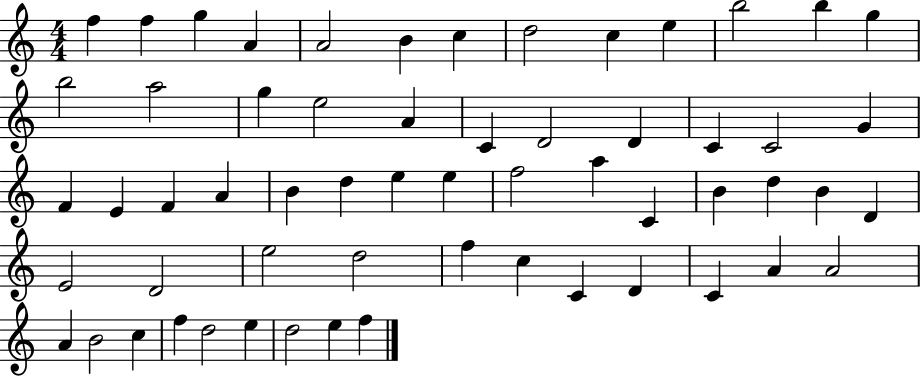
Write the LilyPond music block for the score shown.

{
  \clef treble
  \numericTimeSignature
  \time 4/4
  \key c \major
  f''4 f''4 g''4 a'4 | a'2 b'4 c''4 | d''2 c''4 e''4 | b''2 b''4 g''4 | \break b''2 a''2 | g''4 e''2 a'4 | c'4 d'2 d'4 | c'4 c'2 g'4 | \break f'4 e'4 f'4 a'4 | b'4 d''4 e''4 e''4 | f''2 a''4 c'4 | b'4 d''4 b'4 d'4 | \break e'2 d'2 | e''2 d''2 | f''4 c''4 c'4 d'4 | c'4 a'4 a'2 | \break a'4 b'2 c''4 | f''4 d''2 e''4 | d''2 e''4 f''4 | \bar "|."
}